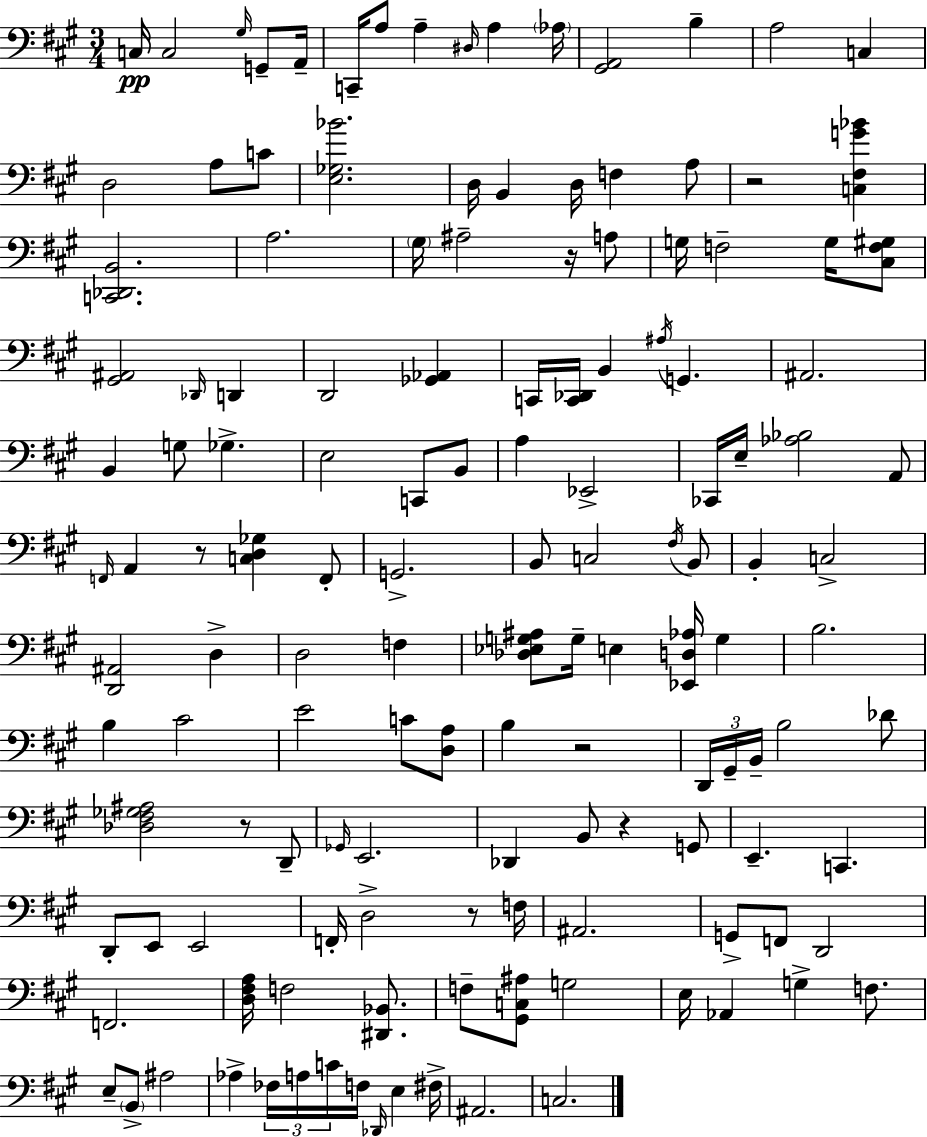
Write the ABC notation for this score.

X:1
T:
M:3/4
L:1/8
K:A clef=bass
!pp!=C,/2 =C,4 {G,/2} !tenuto!=G,, !tenuto!A,,/2 | !tenuto!=C,,/2 A, !tenuto!A,2 {^D,/2} A,2 _A,/2 | [G,,A,,]4 !tenuto!B,2 | A,4 =C,2 |
D,4 A, =C | [E,_G,_B]6 | D,/2 B,,2 D,/2 =F,2 A, | z4 [=C,F,=G_B]2 |
[=C,,_D,,B,,]6 | A,6 | G,/2 !tenuto!^A,4 z/2 =A, | =G,/2 !tenuto!=F,4 =G,/2 [C,=F,^G,] |
[G,,^A,,]4 {_D,,/2} =D,,2 | D,,4 [_G,,_A,,]2 | =C,,/2 [=C,,_D,,]/2 B,,2 {/^A,/2} =G,,3 | ^A,,6 |
B,,2 =G, !accent!_G,3 | E,4 =C,, B,, | A,2 !accent!_E,,4 | _C,,/2 !tenuto!E,/2 [_A,_B,]4 =A,, |
{=F,,/2} A,,2 z [=C,D,_G,]2 .=F,, | !accent!=G,,6 | B,, =C,4 {/F,/2} B,, | .B,,2 !accent!=C,4 |
[D,,^A,,]4 !accent!D,2 | D,4 =F,2 | [_D,_E,=G,^A,] !tenuto!=G,/2 =E,2 [_E,,=D,_A,]/2 =G,2 | B,6 |
B,2 C4 | E4 =C [D,A,] | B,2 z4 | (3D,,/2 !tenuto!G,,/2 !tenuto!B,,/2 B,4 _D |
[_D,F,_G,^A,]4 z !tenuto!=D,, | {_G,,/2} E,,6 | _D,,2 B,, z2 =G,, | !tenuto!E,,3 =C,,3 |
.D,, E,, E,,4 | .=F,,/2 !accent!D,4 z =F,/2 | ^A,,6 | !accent!=G,, =F,, D,,4 |
=F,,6 | [D,F,A,]/2 =F,4 [^D,,_B,,]3/2 | !tenuto!=F, [G,,=C,^A,] =G,4 | E,/2 _A,,2 !accent!=G,2 =F,3/2 |
!tenuto!E, !accent!B,, ^A,4 | !accent!_A,2 (3_F,/2 =A,/2 =C/2 =F,/2 {_D,,/2} E,2 !accent!^F,/2 | ^A,,6 | =C,6 |]